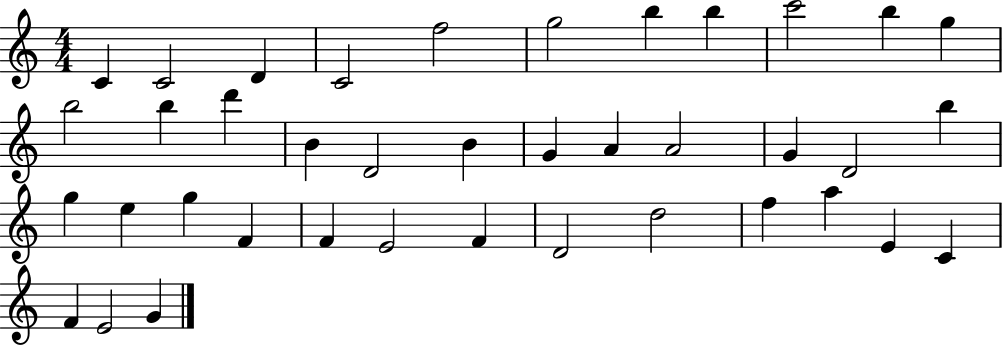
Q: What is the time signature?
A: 4/4